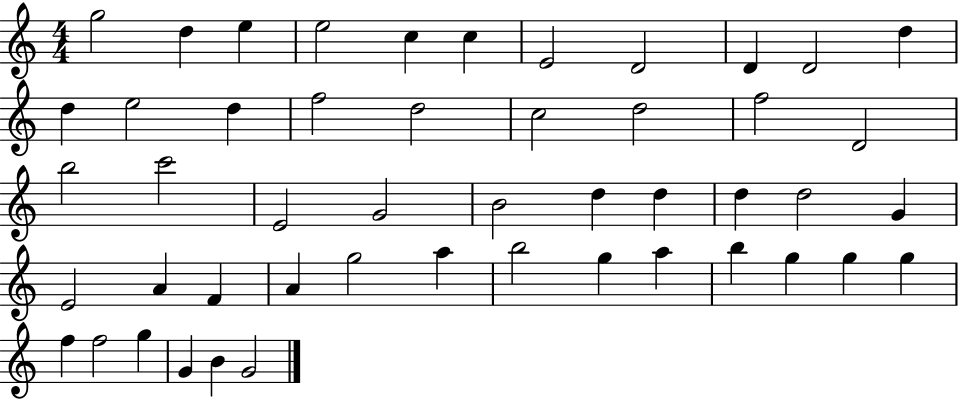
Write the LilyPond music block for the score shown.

{
  \clef treble
  \numericTimeSignature
  \time 4/4
  \key c \major
  g''2 d''4 e''4 | e''2 c''4 c''4 | e'2 d'2 | d'4 d'2 d''4 | \break d''4 e''2 d''4 | f''2 d''2 | c''2 d''2 | f''2 d'2 | \break b''2 c'''2 | e'2 g'2 | b'2 d''4 d''4 | d''4 d''2 g'4 | \break e'2 a'4 f'4 | a'4 g''2 a''4 | b''2 g''4 a''4 | b''4 g''4 g''4 g''4 | \break f''4 f''2 g''4 | g'4 b'4 g'2 | \bar "|."
}